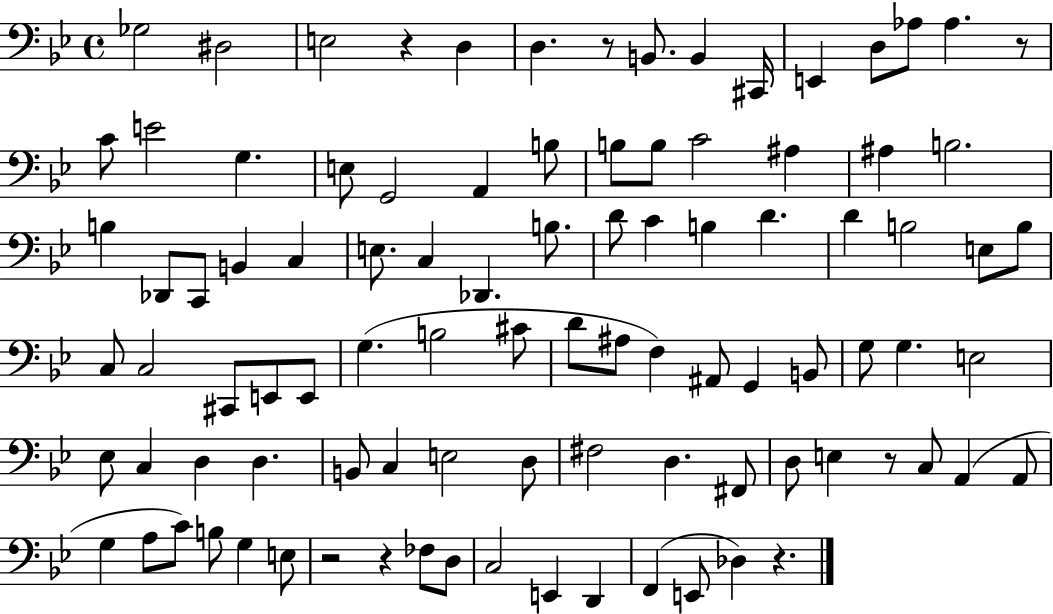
{
  \clef bass
  \time 4/4
  \defaultTimeSignature
  \key bes \major
  ges2 dis2 | e2 r4 d4 | d4. r8 b,8. b,4 cis,16 | e,4 d8 aes8 aes4. r8 | \break c'8 e'2 g4. | e8 g,2 a,4 b8 | b8 b8 c'2 ais4 | ais4 b2. | \break b4 des,8 c,8 b,4 c4 | e8. c4 des,4. b8. | d'8 c'4 b4 d'4. | d'4 b2 e8 b8 | \break c8 c2 cis,8 e,8 e,8 | g4.( b2 cis'8 | d'8 ais8 f4) ais,8 g,4 b,8 | g8 g4. e2 | \break ees8 c4 d4 d4. | b,8 c4 e2 d8 | fis2 d4. fis,8 | d8 e4 r8 c8 a,4( a,8 | \break g4 a8 c'8) b8 g4 e8 | r2 r4 fes8 d8 | c2 e,4 d,4 | f,4( e,8 des4) r4. | \break \bar "|."
}